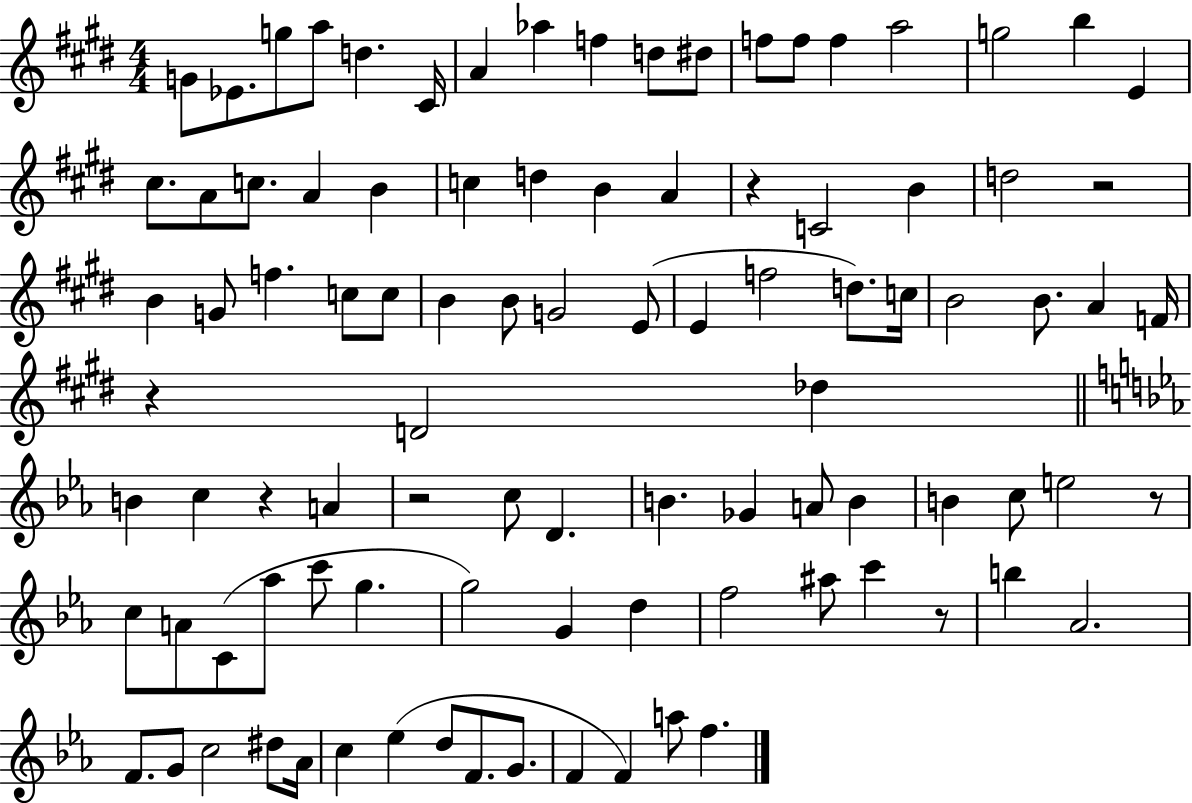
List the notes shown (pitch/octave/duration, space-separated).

G4/e Eb4/e. G5/e A5/e D5/q. C#4/s A4/q Ab5/q F5/q D5/e D#5/e F5/e F5/e F5/q A5/h G5/h B5/q E4/q C#5/e. A4/e C5/e. A4/q B4/q C5/q D5/q B4/q A4/q R/q C4/h B4/q D5/h R/h B4/q G4/e F5/q. C5/e C5/e B4/q B4/e G4/h E4/e E4/q F5/h D5/e. C5/s B4/h B4/e. A4/q F4/s R/q D4/h Db5/q B4/q C5/q R/q A4/q R/h C5/e D4/q. B4/q. Gb4/q A4/e B4/q B4/q C5/e E5/h R/e C5/e A4/e C4/e Ab5/e C6/e G5/q. G5/h G4/q D5/q F5/h A#5/e C6/q R/e B5/q Ab4/h. F4/e. G4/e C5/h D#5/e Ab4/s C5/q Eb5/q D5/e F4/e. G4/e. F4/q F4/q A5/e F5/q.